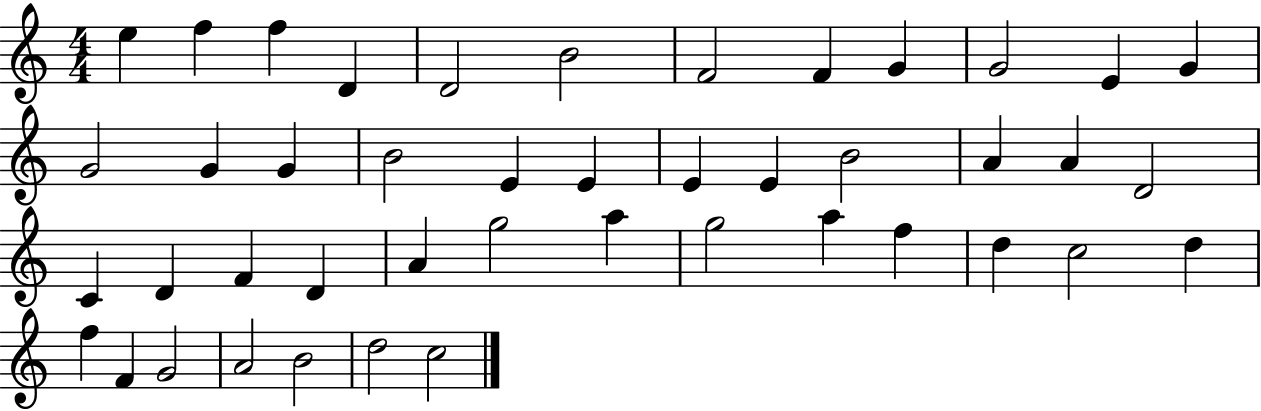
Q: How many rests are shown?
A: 0